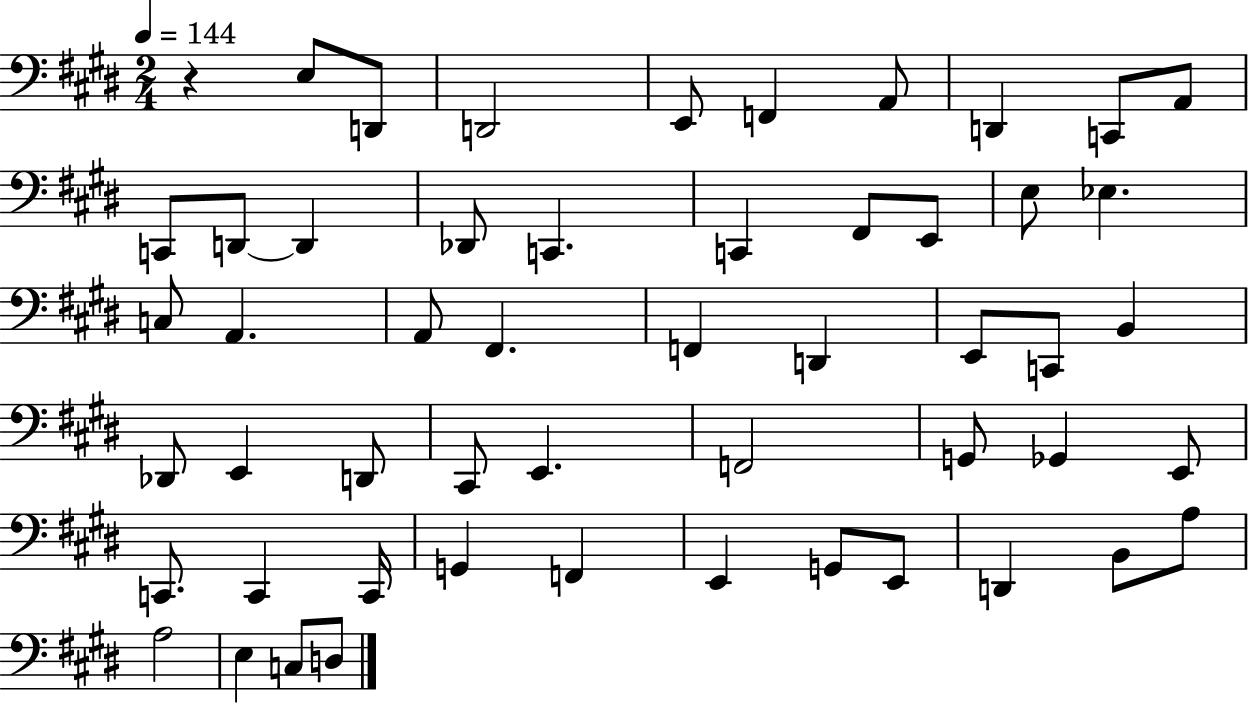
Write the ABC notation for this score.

X:1
T:
M:2/4
L:1/8
Q:1/4=144
K:E clef=bass
z2 E, =D,, | =D,,4 | E,, =F,,2 A,, | =D,,2 =C,, A,, |
=C,, =D,,- =D,,2 | _D,, =C,,3 | =C,,2 F,, E,, | E, _E,3 |
=C, A,,3 | A,, F,,3 | =F,,2 =D,,2 | E,, =C,, B,,2 |
_D,, E,,2 =D,, | C,, E,,3 | =F,,4 | =G,, _G,,2 E,, |
=C,,3/2 =C,,2 =C,,/2 | =G,,2 =F,,2 | E,,2 =G,, E,, | =D,,2 B,, A, |
A,4 | E,2 =C, =D, |]